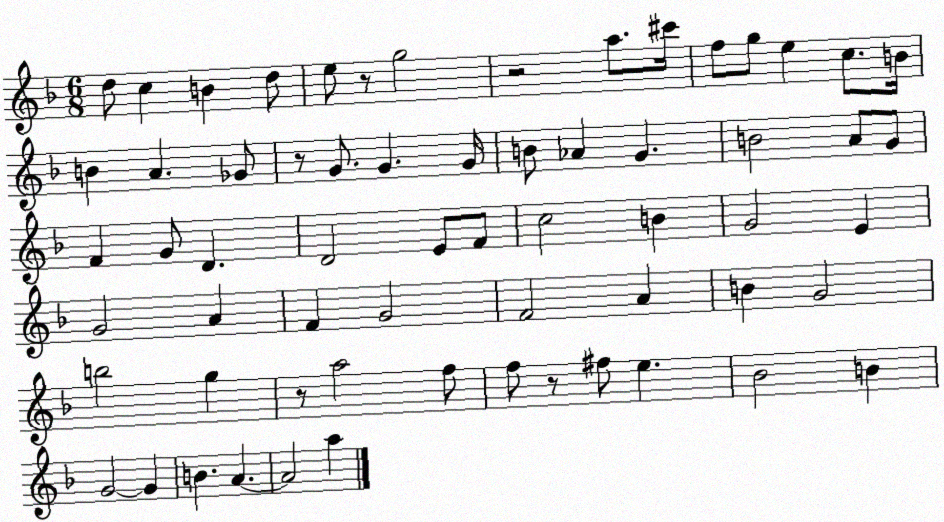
X:1
T:
M:6/8
L:1/8
K:F
d c2 =B2 d | e z g4 | z4 a3/2 ^c'/2 | f g e2 c3/2 =B/2 |
=B2 A3 _G | z G3/2 G3 G/2 | =B _A2 G3 | =B4 A G |
F2 G D3 | D4 E F | c4 =B2 | G4 E2 |
G4 A2 | F2 G4 | F4 A2 | =B2 G4 |
=b4 g2 | z a4 f | f z ^f e3 | B4 =B2 |
G4- G2 | =B3 A3- | A4 a2 |]